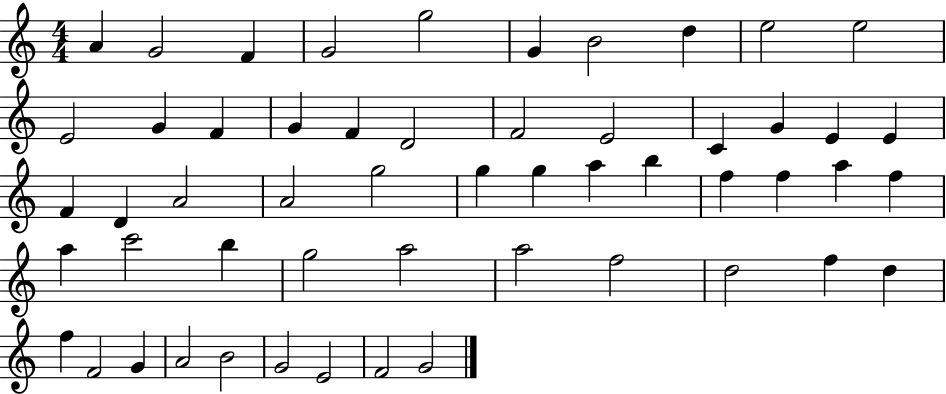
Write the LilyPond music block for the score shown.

{
  \clef treble
  \numericTimeSignature
  \time 4/4
  \key c \major
  a'4 g'2 f'4 | g'2 g''2 | g'4 b'2 d''4 | e''2 e''2 | \break e'2 g'4 f'4 | g'4 f'4 d'2 | f'2 e'2 | c'4 g'4 e'4 e'4 | \break f'4 d'4 a'2 | a'2 g''2 | g''4 g''4 a''4 b''4 | f''4 f''4 a''4 f''4 | \break a''4 c'''2 b''4 | g''2 a''2 | a''2 f''2 | d''2 f''4 d''4 | \break f''4 f'2 g'4 | a'2 b'2 | g'2 e'2 | f'2 g'2 | \break \bar "|."
}